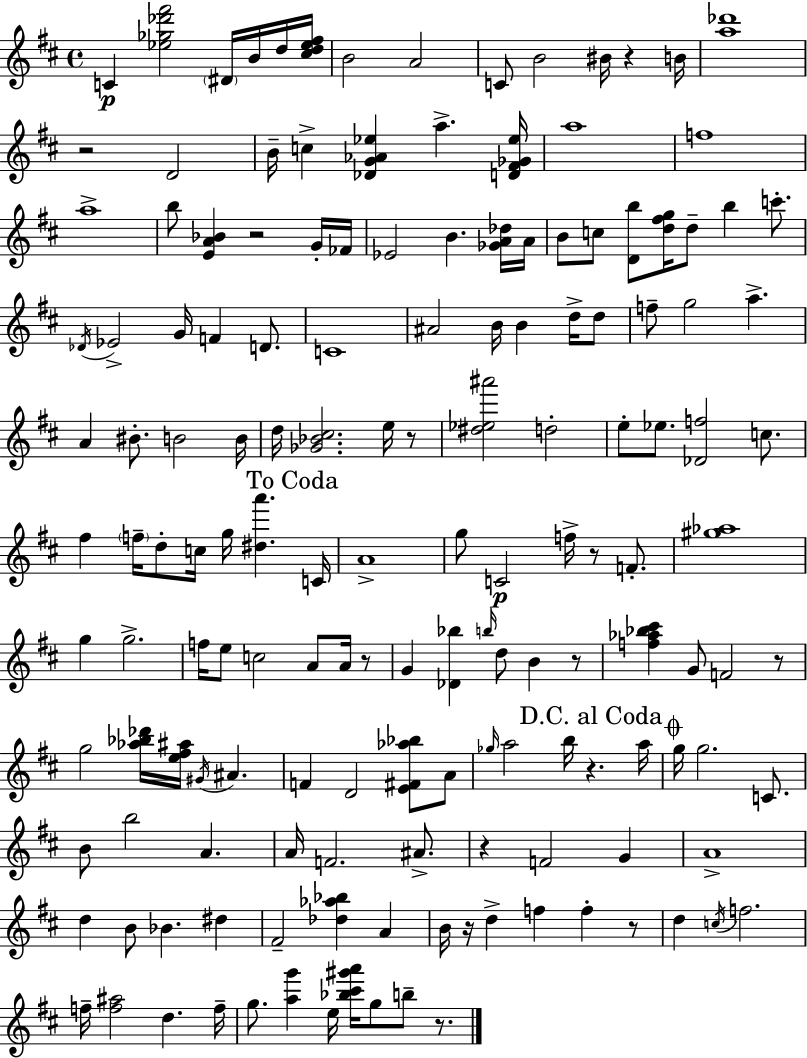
C4/q [Eb5,Gb5,Db6,F#6]/h D#4/s B4/s D5/s [C#5,D5,Eb5,F#5]/s B4/h A4/h C4/e B4/h B#4/s R/q B4/s [A5,Db6]/w R/h D4/h B4/s C5/q [Db4,G4,Ab4,Eb5]/q A5/q. [D4,F#4,Gb4,Eb5]/s A5/w F5/w A5/w B5/e [E4,A4,Bb4]/q R/h G4/s Fb4/s Eb4/h B4/q. [Gb4,A4,Db5]/s A4/s B4/e C5/e [D4,B5]/e [D5,F#5,G5]/s D5/e B5/q C6/e. {Db4/s} Eb4/h G4/s F4/q D4/e. C4/w A#4/h B4/s B4/q D5/s D5/e F5/e G5/h A5/q. A4/q B#4/e. B4/h B4/s D5/s [Gb4,Bb4,C#5]/h. E5/s R/e [D#5,Eb5,A#6]/h D5/h E5/e Eb5/e. [Db4,F5]/h C5/e. F#5/q F5/s D5/e C5/s G5/s [D#5,A6]/q. C4/s A4/w G5/e C4/h F5/s R/e F4/e. [G#5,Ab5]/w G5/q G5/h. F5/s E5/e C5/h A4/e A4/s R/e G4/q [Db4,Bb5]/q {B5/s} D5/e B4/q R/e [F5,Ab5,Bb5,C#6]/q G4/e F4/h R/e G5/h [Ab5,Bb5,Db6]/s [E5,F#5,A#5]/s {G#4/s} A#4/q. F4/q D4/h [E4,F#4,Ab5,Bb5]/e A4/e {Gb5/s} A5/h B5/s R/q. A5/s G5/s G5/h. C4/e. B4/e B5/h A4/q. A4/s F4/h. A#4/e. R/q F4/h G4/q A4/w D5/q B4/e Bb4/q. D#5/q F#4/h [Db5,Ab5,Bb5]/q A4/q B4/s R/s D5/q F5/q F5/q R/e D5/q {C5/s} F5/h. F5/s [F5,A#5]/h D5/q. F5/s G5/e. [A5,G6]/q E5/s [Bb5,C#6,G#6,A6]/s G5/e B5/e R/e.